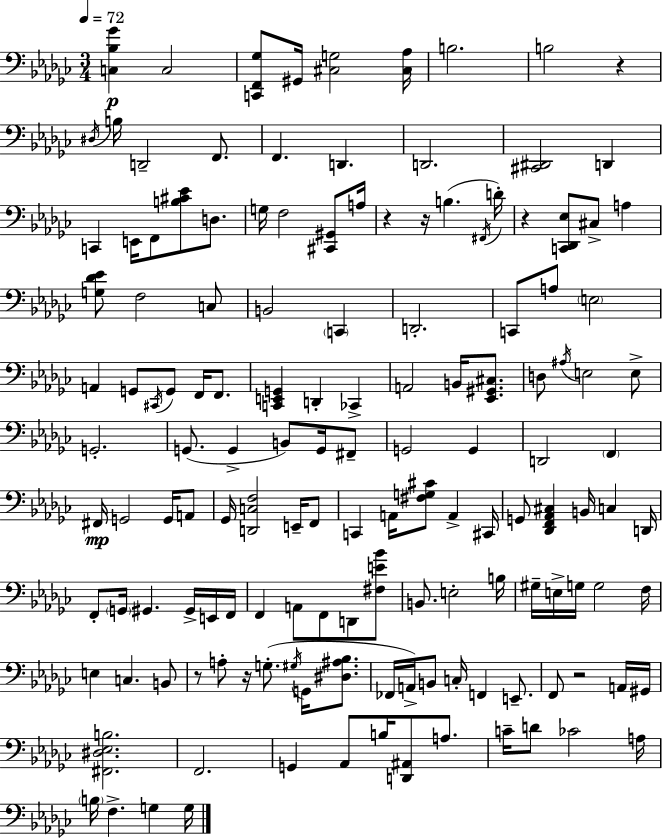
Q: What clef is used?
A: bass